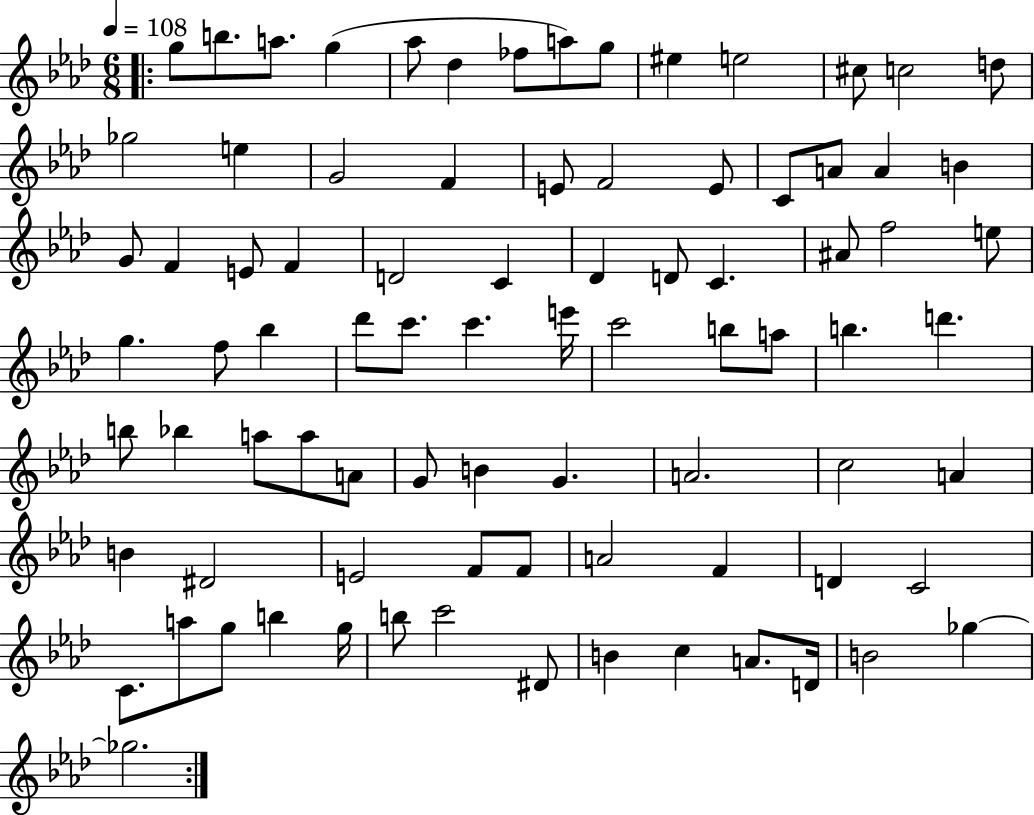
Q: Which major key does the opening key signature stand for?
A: Ab major